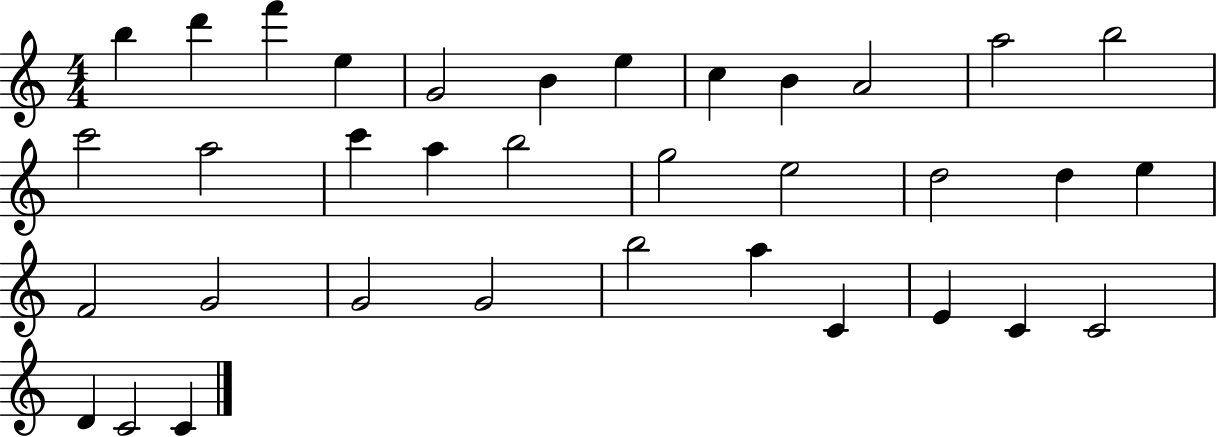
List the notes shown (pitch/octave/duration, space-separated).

B5/q D6/q F6/q E5/q G4/h B4/q E5/q C5/q B4/q A4/h A5/h B5/h C6/h A5/h C6/q A5/q B5/h G5/h E5/h D5/h D5/q E5/q F4/h G4/h G4/h G4/h B5/h A5/q C4/q E4/q C4/q C4/h D4/q C4/h C4/q